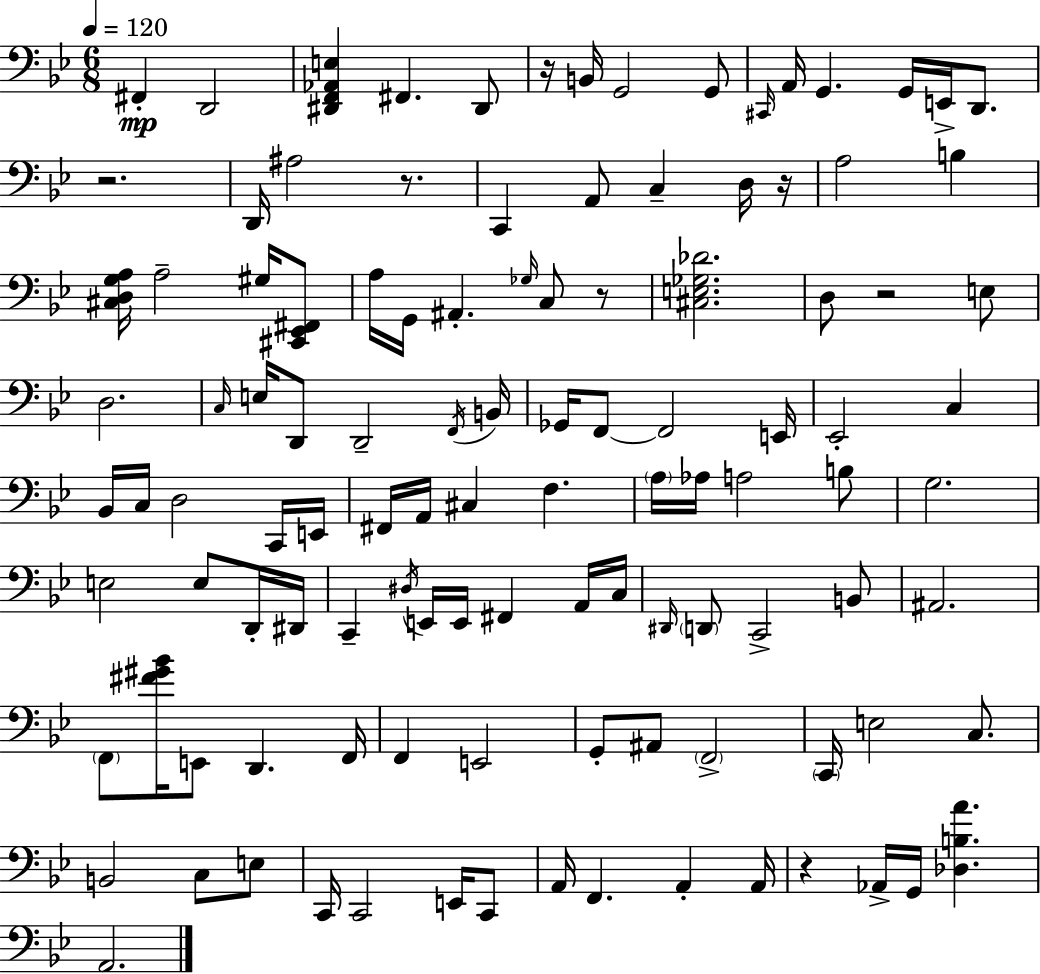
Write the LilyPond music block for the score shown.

{
  \clef bass
  \numericTimeSignature
  \time 6/8
  \key bes \major
  \tempo 4 = 120
  fis,4-.\mp d,2 | <dis, f, aes, e>4 fis,4. dis,8 | r16 b,16 g,2 g,8 | \grace { cis,16 } a,16 g,4. g,16 e,16-> d,8. | \break r2. | d,16 ais2 r8. | c,4 a,8 c4-- d16 r16 | a2 b4 | \break <cis d g a>16 a2-- gis16 <cis, ees, fis,>8 | a16 g,16 ais,4.-. \grace { ges16 } c8 r8 | <cis e ges des'>2. | d8 r2 e8 | \break d2. | \grace { c16 } e16 d,8 d,2-- \acciaccatura { f,16 } b,16 | ges,16 f,8~ f,2 e,16 | ees,2-. c4 | \break bes,16 c16 d2 c,16 e,16 | fis,16 a,16 cis4 f4. | \parenthesize a16 aes16 a2 b8 | g2. | \break e2 e8 d,16-. dis,16 | c,4-- \acciaccatura { dis16 } e,16 e,16 fis,4 a,16 c16 | \grace { dis,16 } \parenthesize d,8 c,2-> b,8 | ais,2. | \break \parenthesize f,8 <fis' gis' bes'>16 e,8 d,4. f,16 | f,4 e,2 | g,8-. ais,8 \parenthesize f,2-> | \parenthesize c,16 e2 c8. | \break b,2 c8 e8 | c,16 c,2 e,16 c,8 | a,16 f,4. a,4-. a,16 | r4 aes,16-> g,16 <des b a'>4. | \break a,2. | \bar "|."
}